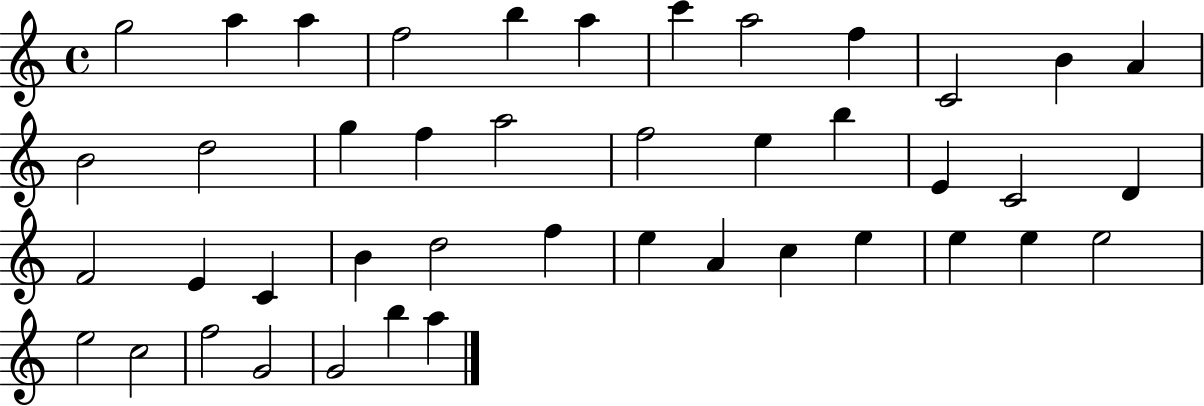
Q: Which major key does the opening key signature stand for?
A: C major